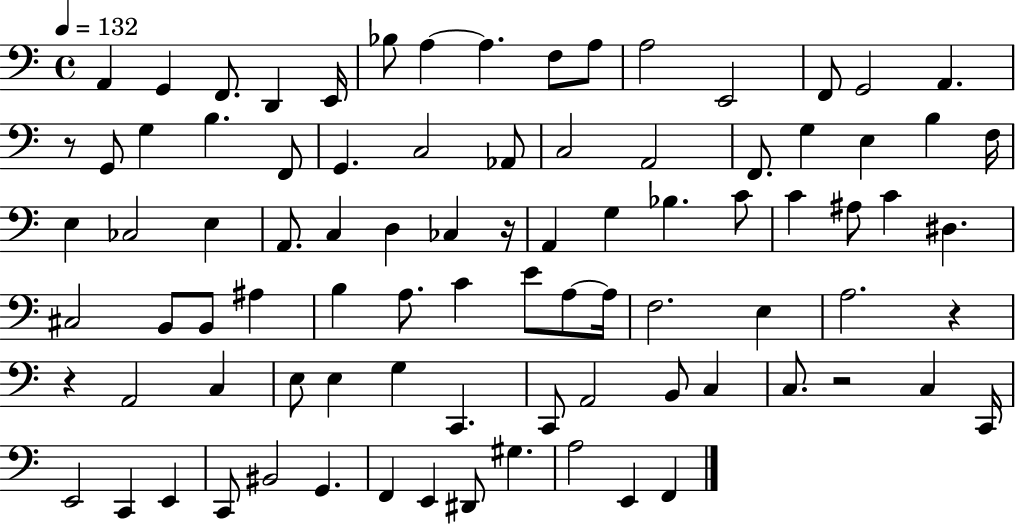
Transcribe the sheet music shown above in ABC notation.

X:1
T:
M:C
L:1/8
Q:1/4=132
K:C clef=bass
A,,2 G,,2 F,,3/2 D,,2 E,,/2 | _B, A,2- A,3 F, A, | A,4 E,,4 | F,, G,,4 A,,3 |
z G,, G,2 B,3 F,, | G,,3 C,4 _A,, | C,4 A,,4 | F,,3/2 G,2 E,2 B,2 F,/2 |
E,2 _C,4 E,2 | A,,3/2 C,2 D,2 _C,2 z/2 | A,,2 G,2 _B,3 C | C2 ^A, C2 ^D,3 |
^C,4 B,, B,, ^A,2 | B,2 A,3/2 C2 E A,- A,/2 | F,6 E,2 | A,6 z2 |
z2 A,,4 C,2 | E, E,2 G,2 C,,3 | C,, A,,4 B,, C,2 | C,3/2 z4 C,2 C,,/2 |
E,,4 C,,2 E,,2 | C,, ^B,,4 G,,3 | F,,2 E,,2 ^D,, ^G,3 | A,4 E,,2 F,,2 |]